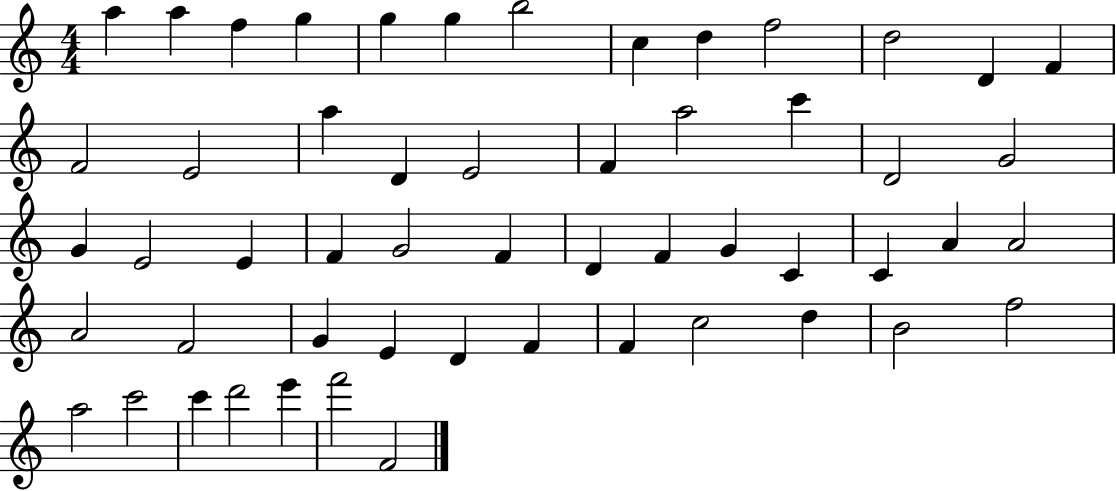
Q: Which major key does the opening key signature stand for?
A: C major